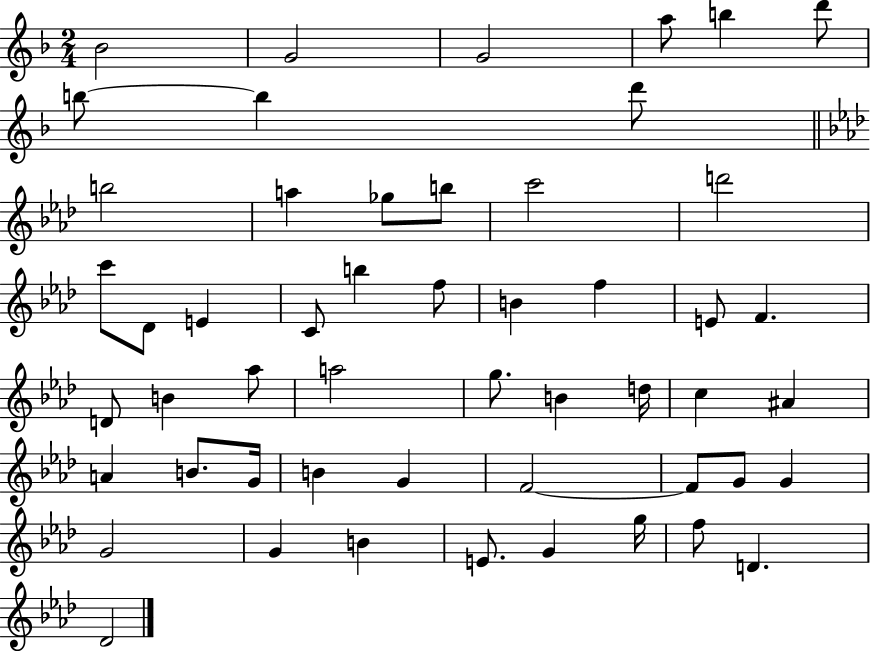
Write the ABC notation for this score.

X:1
T:
M:2/4
L:1/8
K:F
B4 | G4 | G4 | a =b2 d' |
=b- =b2 d' ||
K:Ab
=b4 | =a2 _g =b | c'4 | =d'4 |
c' D =E2 | C =b2 f | =B2 f2 | =E F3 |
=D =B2 a | =a4 | g3/2 =B2 =d/2 | c2 ^A2 |
=A2 =B3/2 G/2 | =B2 G2 | F4- | F G G2 |
G4 | G2 =B2 | =E3/2 G2 g/2 | f =D3 |
D4 |]